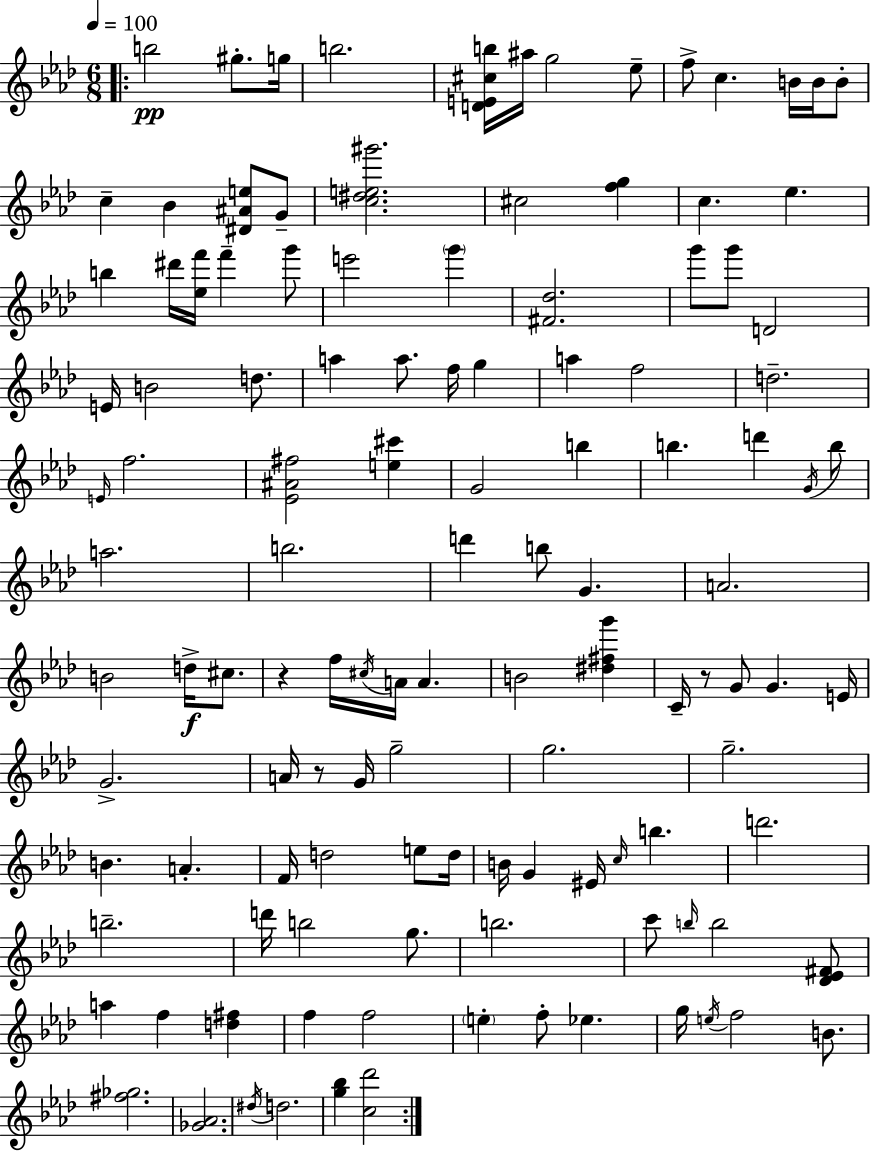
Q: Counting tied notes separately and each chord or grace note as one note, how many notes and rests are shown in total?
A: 120